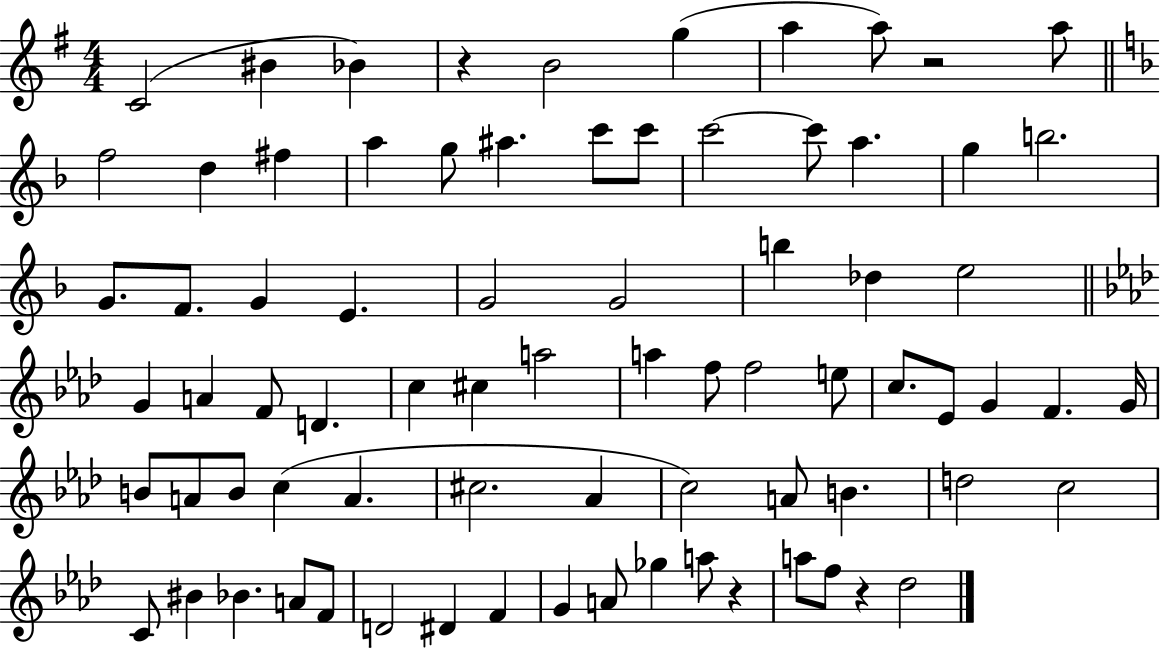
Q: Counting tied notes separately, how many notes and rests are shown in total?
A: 77